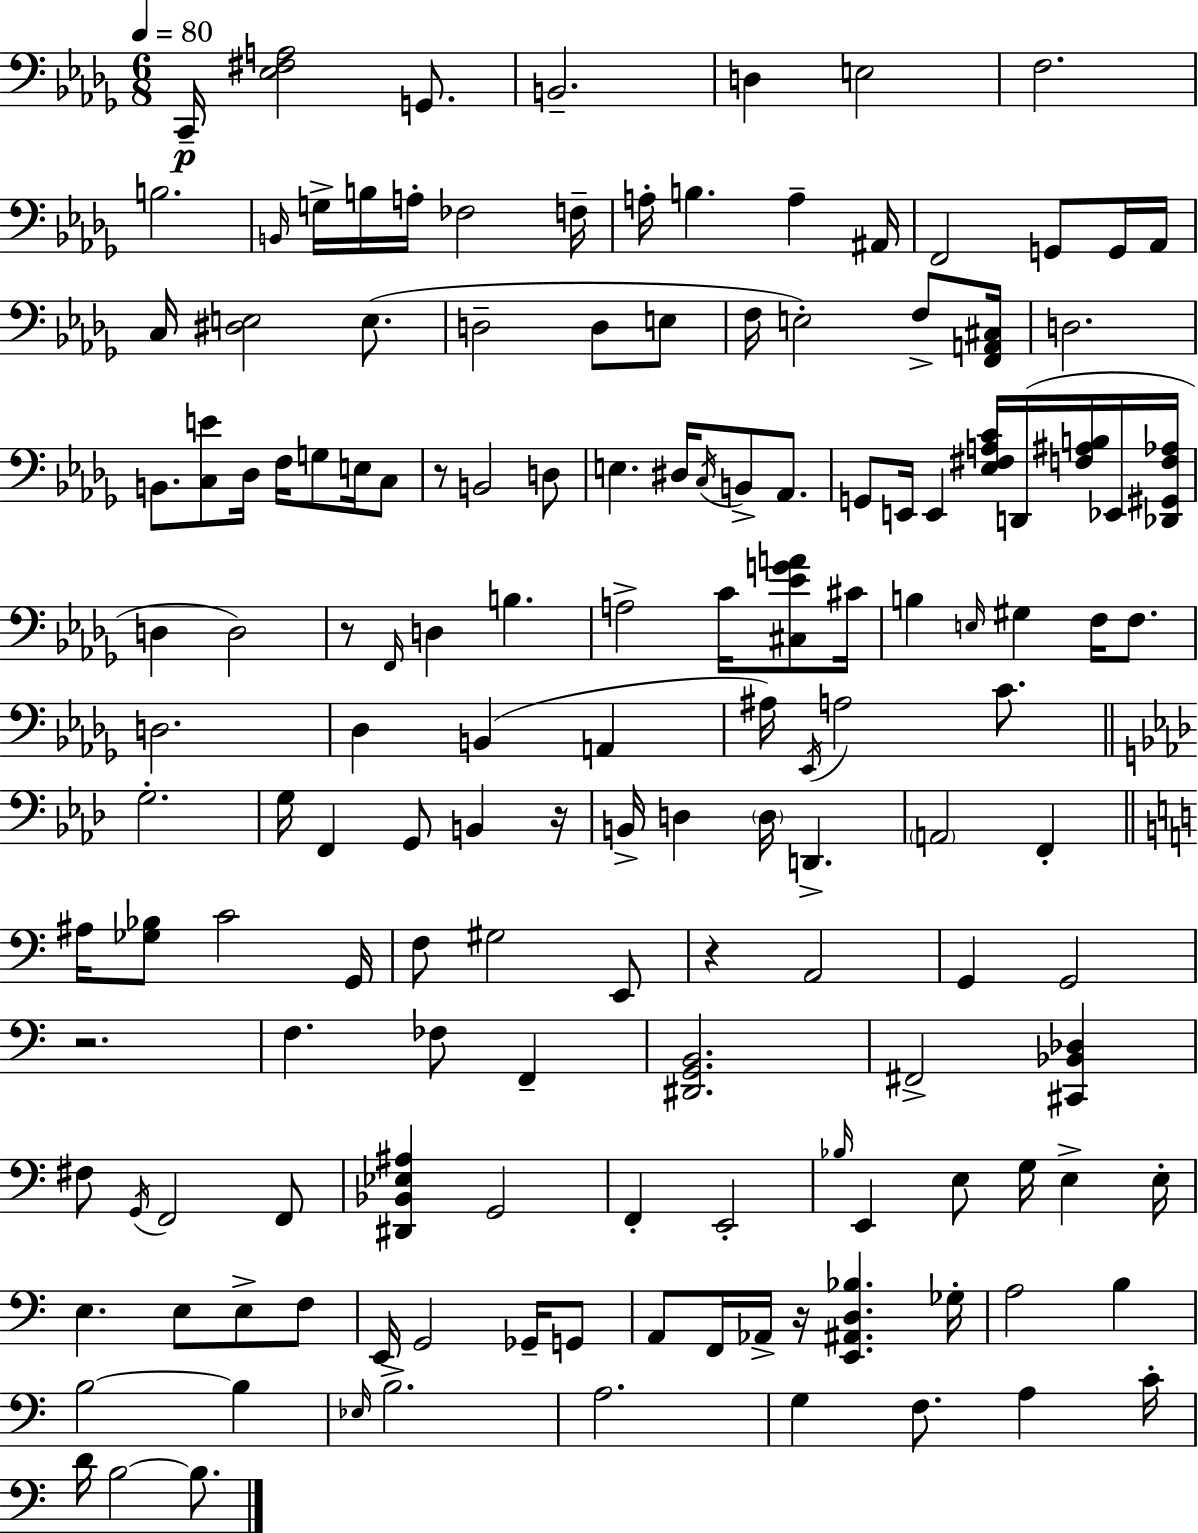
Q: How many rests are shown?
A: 6